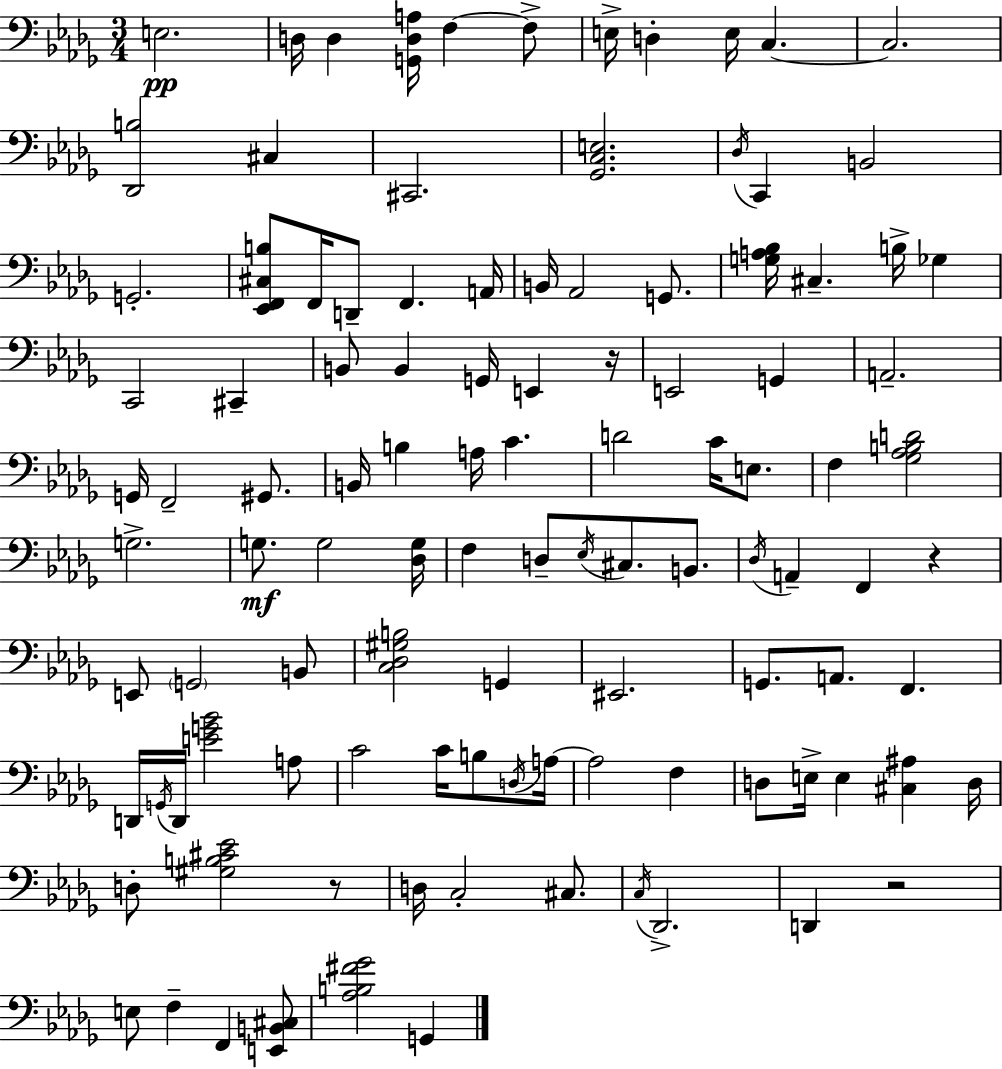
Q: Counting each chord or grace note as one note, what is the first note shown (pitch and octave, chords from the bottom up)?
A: E3